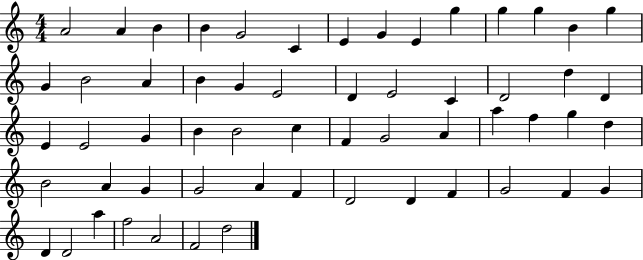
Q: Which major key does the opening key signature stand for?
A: C major